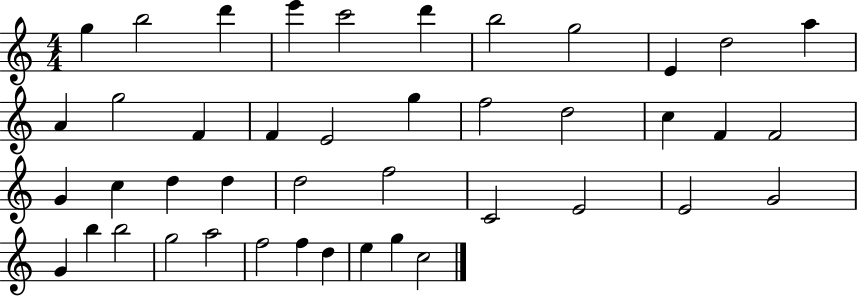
{
  \clef treble
  \numericTimeSignature
  \time 4/4
  \key c \major
  g''4 b''2 d'''4 | e'''4 c'''2 d'''4 | b''2 g''2 | e'4 d''2 a''4 | \break a'4 g''2 f'4 | f'4 e'2 g''4 | f''2 d''2 | c''4 f'4 f'2 | \break g'4 c''4 d''4 d''4 | d''2 f''2 | c'2 e'2 | e'2 g'2 | \break g'4 b''4 b''2 | g''2 a''2 | f''2 f''4 d''4 | e''4 g''4 c''2 | \break \bar "|."
}